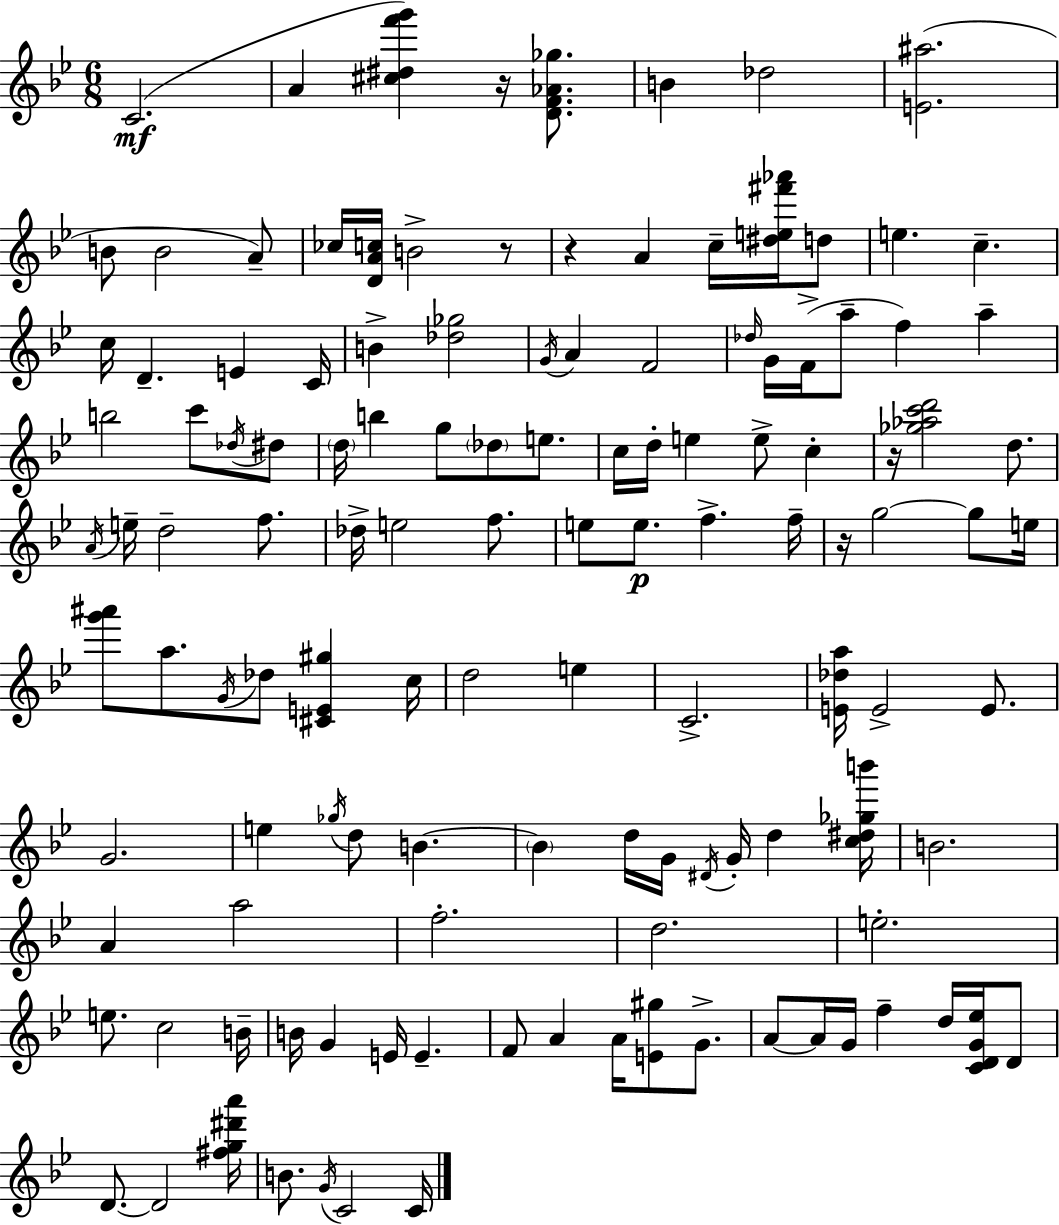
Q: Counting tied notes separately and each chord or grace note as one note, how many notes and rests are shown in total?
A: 125